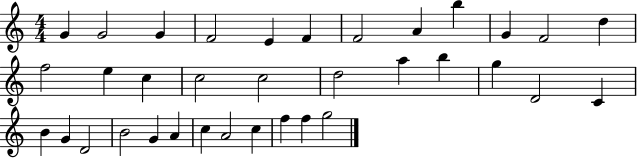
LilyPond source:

{
  \clef treble
  \numericTimeSignature
  \time 4/4
  \key c \major
  g'4 g'2 g'4 | f'2 e'4 f'4 | f'2 a'4 b''4 | g'4 f'2 d''4 | \break f''2 e''4 c''4 | c''2 c''2 | d''2 a''4 b''4 | g''4 d'2 c'4 | \break b'4 g'4 d'2 | b'2 g'4 a'4 | c''4 a'2 c''4 | f''4 f''4 g''2 | \break \bar "|."
}